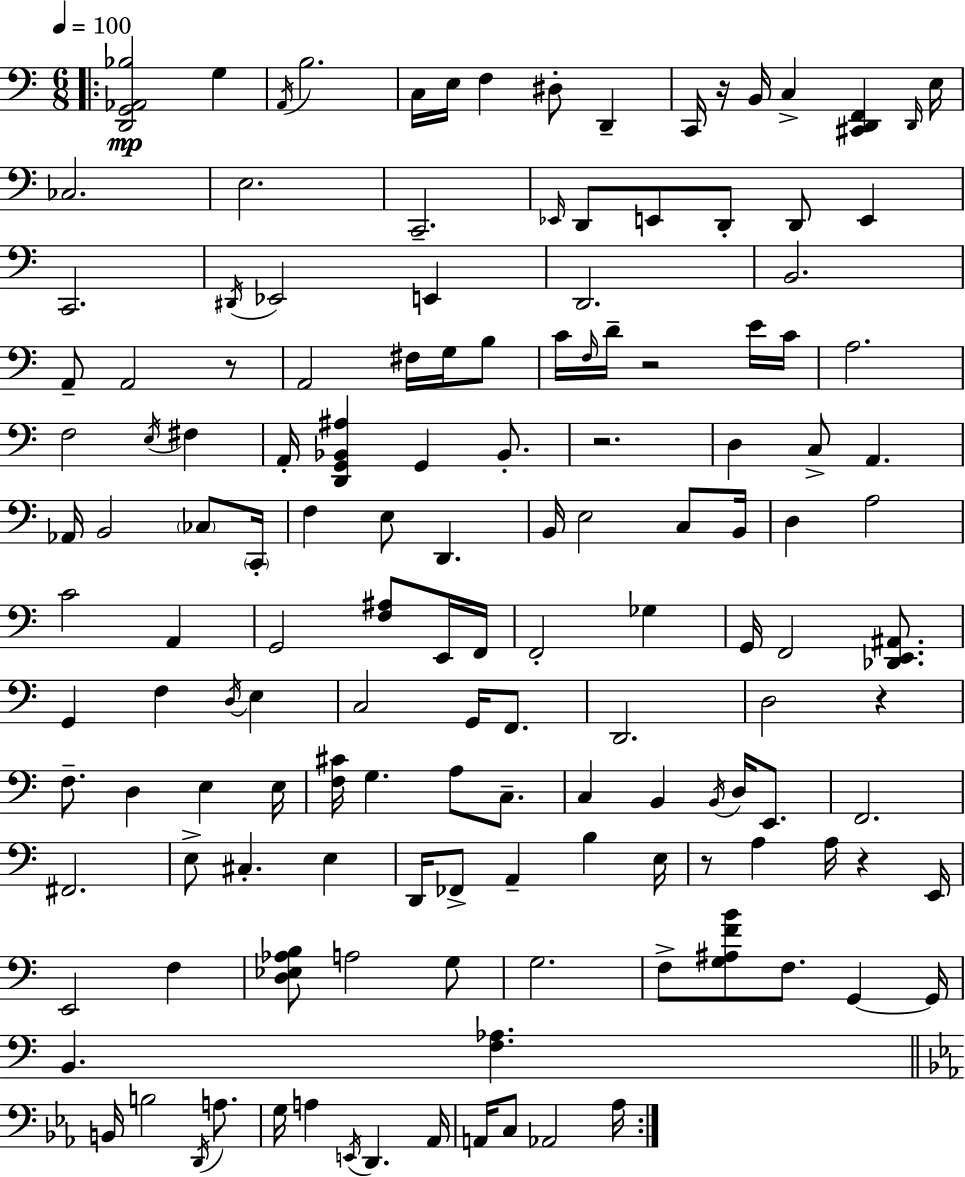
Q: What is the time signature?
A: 6/8